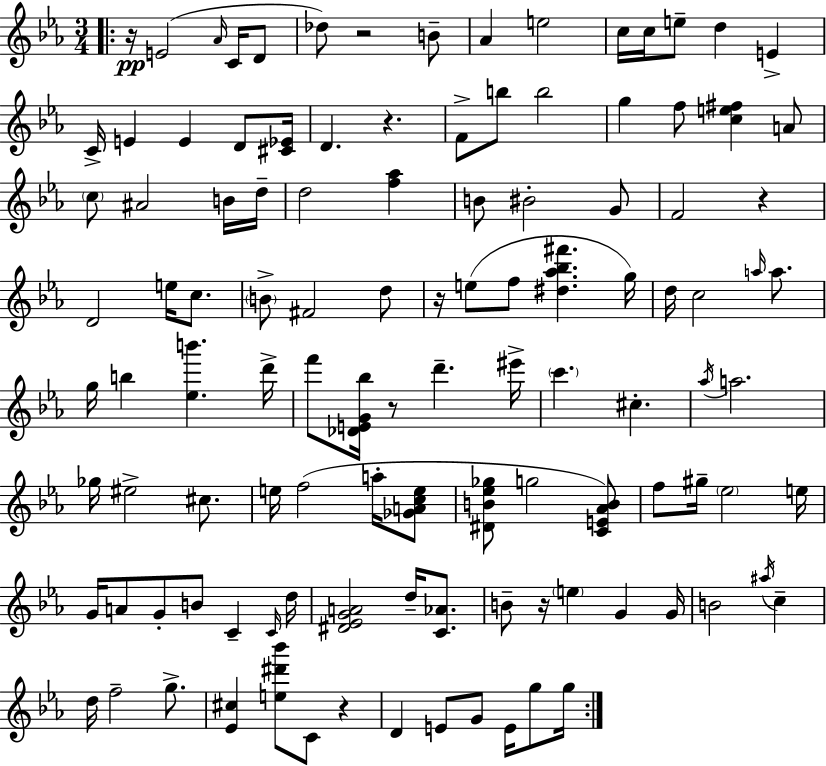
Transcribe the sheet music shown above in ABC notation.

X:1
T:
M:3/4
L:1/8
K:Eb
|: !pp!z/2 (=E4 {A/2} C/2 D | _d) z4 !tenuto!=B | A2 =e4 | c/2 c/2 !tenuto!=e d2 !accent!=E2 |
!accent!C/2 =E2 =E2 D [^C_E]/2 | D3 z3 | !accent!F =b =b4 | g2 f [c=e^f]2 =A |
c ^A4 =B/2 !tenuto!d/2 | d4 [fa]2 | =B .^B4 G | F4 z2 |
D4 =e/2 c3/2 | !accent!=B ^F4 d | z/2 (=e f [^dab^f']3 g/2) | d/2 c4 {=a/2} =a3/2 |
g/2 =b2 [e=b']3 !accent!d'/2 | f' [_D=EGb]/2 z !tenuto!=d'3 !accent!^e'/2 | c'3 .^c3 | {/a/2} =a6 |
_g/2 !accent!^e4 ^c3/2 | =e/2 (f4 .=a/2 [_G=Ac=e] | [^D=Be_g] =g4 [C=EA=B]) | f !tenuto!^g/2 e4 =e/2 |
G/2 =A .G =B !tenuto!C2 {C/2} d/2 | [^DEG=A]4 !tenuto!=d/2 [C_A]3/2 | !tenuto!=B z/2 =e2 G2 G/2 | =B4 {/^a/2} !tenuto!c2 |
d/2 !tenuto!f4 !accent!g3/2 | [E^c]2 [=e^d'b'] =C z2 | D2 =E G =E/2 g g/2 :|